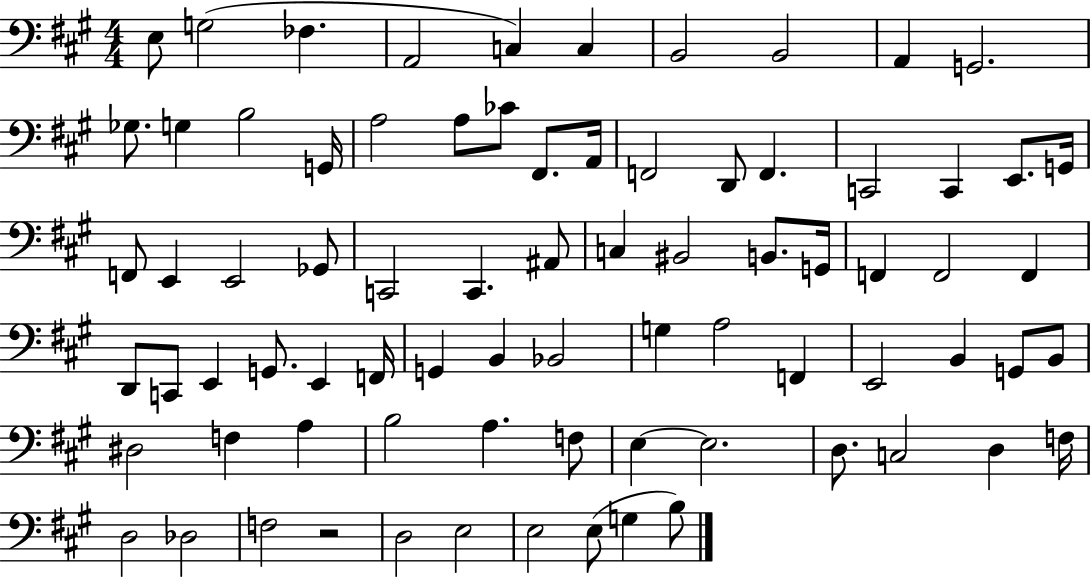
X:1
T:
M:4/4
L:1/8
K:A clef=bass
E, (=G,4 _F,3 | A,,4 =C,2) =C,2 | B,,4 B,,4 | A,,2 =G,,6 |
_G,3/2 =G,2 B,4 =G,,/2 | A,4 A, _C F,,3/2 A,,/2 | =F,,4 D,, =F,,3 | =C,,4 =C,,2 E,,3/2 =G,,/2 |
=F,, E,,2 E,,4 _G,, | =C,,4 =C,,3 ^A,, | =C,2 ^B,,4 =B,,3/2 =G,,/2 | =F,,2 =F,,4 =F,,2 |
D,, =C,, E,,2 =G,,3/2 E,,2 =F,,/2 | =G,,2 B,,2 _B,,4 | =G,2 A,4 =F,,2 | E,,4 B,,2 =G,, B,, |
^D,4 =F,2 A,2 | B,4 A,3 =F, | E,2- E,6 | D,3/2 =C,4 D,2 =F,/2 |
D,4 _D,4 | =F,4 z4 | D,4 E,4 | E,4 (E, =G,2 B,) |]